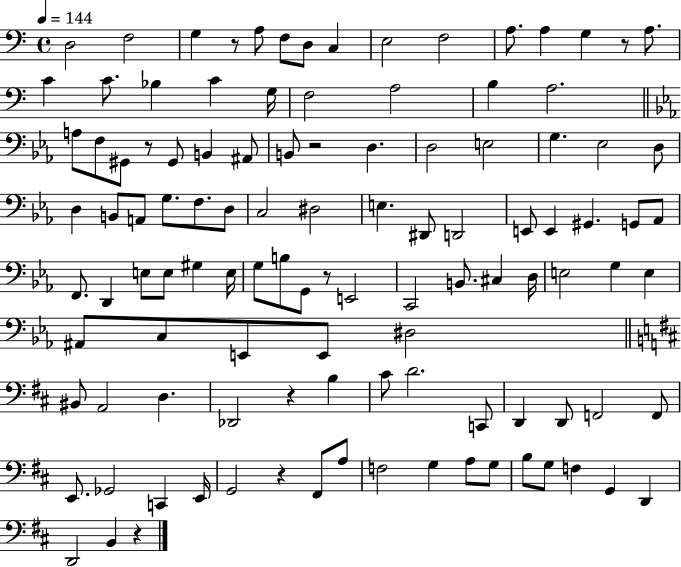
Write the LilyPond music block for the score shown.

{
  \clef bass
  \time 4/4
  \defaultTimeSignature
  \key c \major
  \tempo 4 = 144
  d2 f2 | g4 r8 a8 f8 d8 c4 | e2 f2 | a8. a4 g4 r8 a8. | \break c'4 c'8. bes4 c'4 g16 | f2 a2 | b4 a2. | \bar "||" \break \key ees \major a8 f8 gis,8 r8 gis,8 b,4 ais,8 | b,8 r2 d4. | d2 e2 | g4. ees2 d8 | \break d4 b,8 a,8 g8. f8. d8 | c2 dis2 | e4. dis,8 d,2 | e,8 e,4 gis,4. g,8 aes,8 | \break f,8. d,4 e8 e8 gis4 e16 | g8 b8 g,8 r8 e,2 | c,2 b,8. cis4 d16 | e2 g4 e4 | \break ais,8 c8 e,8 e,8 dis2 | \bar "||" \break \key d \major bis,8 a,2 d4. | des,2 r4 b4 | cis'8 d'2. c,8 | d,4 d,8 f,2 f,8 | \break e,8. ges,2 c,4 e,16 | g,2 r4 fis,8 a8 | f2 g4 a8 g8 | b8 g8 f4 g,4 d,4 | \break d,2 b,4 r4 | \bar "|."
}